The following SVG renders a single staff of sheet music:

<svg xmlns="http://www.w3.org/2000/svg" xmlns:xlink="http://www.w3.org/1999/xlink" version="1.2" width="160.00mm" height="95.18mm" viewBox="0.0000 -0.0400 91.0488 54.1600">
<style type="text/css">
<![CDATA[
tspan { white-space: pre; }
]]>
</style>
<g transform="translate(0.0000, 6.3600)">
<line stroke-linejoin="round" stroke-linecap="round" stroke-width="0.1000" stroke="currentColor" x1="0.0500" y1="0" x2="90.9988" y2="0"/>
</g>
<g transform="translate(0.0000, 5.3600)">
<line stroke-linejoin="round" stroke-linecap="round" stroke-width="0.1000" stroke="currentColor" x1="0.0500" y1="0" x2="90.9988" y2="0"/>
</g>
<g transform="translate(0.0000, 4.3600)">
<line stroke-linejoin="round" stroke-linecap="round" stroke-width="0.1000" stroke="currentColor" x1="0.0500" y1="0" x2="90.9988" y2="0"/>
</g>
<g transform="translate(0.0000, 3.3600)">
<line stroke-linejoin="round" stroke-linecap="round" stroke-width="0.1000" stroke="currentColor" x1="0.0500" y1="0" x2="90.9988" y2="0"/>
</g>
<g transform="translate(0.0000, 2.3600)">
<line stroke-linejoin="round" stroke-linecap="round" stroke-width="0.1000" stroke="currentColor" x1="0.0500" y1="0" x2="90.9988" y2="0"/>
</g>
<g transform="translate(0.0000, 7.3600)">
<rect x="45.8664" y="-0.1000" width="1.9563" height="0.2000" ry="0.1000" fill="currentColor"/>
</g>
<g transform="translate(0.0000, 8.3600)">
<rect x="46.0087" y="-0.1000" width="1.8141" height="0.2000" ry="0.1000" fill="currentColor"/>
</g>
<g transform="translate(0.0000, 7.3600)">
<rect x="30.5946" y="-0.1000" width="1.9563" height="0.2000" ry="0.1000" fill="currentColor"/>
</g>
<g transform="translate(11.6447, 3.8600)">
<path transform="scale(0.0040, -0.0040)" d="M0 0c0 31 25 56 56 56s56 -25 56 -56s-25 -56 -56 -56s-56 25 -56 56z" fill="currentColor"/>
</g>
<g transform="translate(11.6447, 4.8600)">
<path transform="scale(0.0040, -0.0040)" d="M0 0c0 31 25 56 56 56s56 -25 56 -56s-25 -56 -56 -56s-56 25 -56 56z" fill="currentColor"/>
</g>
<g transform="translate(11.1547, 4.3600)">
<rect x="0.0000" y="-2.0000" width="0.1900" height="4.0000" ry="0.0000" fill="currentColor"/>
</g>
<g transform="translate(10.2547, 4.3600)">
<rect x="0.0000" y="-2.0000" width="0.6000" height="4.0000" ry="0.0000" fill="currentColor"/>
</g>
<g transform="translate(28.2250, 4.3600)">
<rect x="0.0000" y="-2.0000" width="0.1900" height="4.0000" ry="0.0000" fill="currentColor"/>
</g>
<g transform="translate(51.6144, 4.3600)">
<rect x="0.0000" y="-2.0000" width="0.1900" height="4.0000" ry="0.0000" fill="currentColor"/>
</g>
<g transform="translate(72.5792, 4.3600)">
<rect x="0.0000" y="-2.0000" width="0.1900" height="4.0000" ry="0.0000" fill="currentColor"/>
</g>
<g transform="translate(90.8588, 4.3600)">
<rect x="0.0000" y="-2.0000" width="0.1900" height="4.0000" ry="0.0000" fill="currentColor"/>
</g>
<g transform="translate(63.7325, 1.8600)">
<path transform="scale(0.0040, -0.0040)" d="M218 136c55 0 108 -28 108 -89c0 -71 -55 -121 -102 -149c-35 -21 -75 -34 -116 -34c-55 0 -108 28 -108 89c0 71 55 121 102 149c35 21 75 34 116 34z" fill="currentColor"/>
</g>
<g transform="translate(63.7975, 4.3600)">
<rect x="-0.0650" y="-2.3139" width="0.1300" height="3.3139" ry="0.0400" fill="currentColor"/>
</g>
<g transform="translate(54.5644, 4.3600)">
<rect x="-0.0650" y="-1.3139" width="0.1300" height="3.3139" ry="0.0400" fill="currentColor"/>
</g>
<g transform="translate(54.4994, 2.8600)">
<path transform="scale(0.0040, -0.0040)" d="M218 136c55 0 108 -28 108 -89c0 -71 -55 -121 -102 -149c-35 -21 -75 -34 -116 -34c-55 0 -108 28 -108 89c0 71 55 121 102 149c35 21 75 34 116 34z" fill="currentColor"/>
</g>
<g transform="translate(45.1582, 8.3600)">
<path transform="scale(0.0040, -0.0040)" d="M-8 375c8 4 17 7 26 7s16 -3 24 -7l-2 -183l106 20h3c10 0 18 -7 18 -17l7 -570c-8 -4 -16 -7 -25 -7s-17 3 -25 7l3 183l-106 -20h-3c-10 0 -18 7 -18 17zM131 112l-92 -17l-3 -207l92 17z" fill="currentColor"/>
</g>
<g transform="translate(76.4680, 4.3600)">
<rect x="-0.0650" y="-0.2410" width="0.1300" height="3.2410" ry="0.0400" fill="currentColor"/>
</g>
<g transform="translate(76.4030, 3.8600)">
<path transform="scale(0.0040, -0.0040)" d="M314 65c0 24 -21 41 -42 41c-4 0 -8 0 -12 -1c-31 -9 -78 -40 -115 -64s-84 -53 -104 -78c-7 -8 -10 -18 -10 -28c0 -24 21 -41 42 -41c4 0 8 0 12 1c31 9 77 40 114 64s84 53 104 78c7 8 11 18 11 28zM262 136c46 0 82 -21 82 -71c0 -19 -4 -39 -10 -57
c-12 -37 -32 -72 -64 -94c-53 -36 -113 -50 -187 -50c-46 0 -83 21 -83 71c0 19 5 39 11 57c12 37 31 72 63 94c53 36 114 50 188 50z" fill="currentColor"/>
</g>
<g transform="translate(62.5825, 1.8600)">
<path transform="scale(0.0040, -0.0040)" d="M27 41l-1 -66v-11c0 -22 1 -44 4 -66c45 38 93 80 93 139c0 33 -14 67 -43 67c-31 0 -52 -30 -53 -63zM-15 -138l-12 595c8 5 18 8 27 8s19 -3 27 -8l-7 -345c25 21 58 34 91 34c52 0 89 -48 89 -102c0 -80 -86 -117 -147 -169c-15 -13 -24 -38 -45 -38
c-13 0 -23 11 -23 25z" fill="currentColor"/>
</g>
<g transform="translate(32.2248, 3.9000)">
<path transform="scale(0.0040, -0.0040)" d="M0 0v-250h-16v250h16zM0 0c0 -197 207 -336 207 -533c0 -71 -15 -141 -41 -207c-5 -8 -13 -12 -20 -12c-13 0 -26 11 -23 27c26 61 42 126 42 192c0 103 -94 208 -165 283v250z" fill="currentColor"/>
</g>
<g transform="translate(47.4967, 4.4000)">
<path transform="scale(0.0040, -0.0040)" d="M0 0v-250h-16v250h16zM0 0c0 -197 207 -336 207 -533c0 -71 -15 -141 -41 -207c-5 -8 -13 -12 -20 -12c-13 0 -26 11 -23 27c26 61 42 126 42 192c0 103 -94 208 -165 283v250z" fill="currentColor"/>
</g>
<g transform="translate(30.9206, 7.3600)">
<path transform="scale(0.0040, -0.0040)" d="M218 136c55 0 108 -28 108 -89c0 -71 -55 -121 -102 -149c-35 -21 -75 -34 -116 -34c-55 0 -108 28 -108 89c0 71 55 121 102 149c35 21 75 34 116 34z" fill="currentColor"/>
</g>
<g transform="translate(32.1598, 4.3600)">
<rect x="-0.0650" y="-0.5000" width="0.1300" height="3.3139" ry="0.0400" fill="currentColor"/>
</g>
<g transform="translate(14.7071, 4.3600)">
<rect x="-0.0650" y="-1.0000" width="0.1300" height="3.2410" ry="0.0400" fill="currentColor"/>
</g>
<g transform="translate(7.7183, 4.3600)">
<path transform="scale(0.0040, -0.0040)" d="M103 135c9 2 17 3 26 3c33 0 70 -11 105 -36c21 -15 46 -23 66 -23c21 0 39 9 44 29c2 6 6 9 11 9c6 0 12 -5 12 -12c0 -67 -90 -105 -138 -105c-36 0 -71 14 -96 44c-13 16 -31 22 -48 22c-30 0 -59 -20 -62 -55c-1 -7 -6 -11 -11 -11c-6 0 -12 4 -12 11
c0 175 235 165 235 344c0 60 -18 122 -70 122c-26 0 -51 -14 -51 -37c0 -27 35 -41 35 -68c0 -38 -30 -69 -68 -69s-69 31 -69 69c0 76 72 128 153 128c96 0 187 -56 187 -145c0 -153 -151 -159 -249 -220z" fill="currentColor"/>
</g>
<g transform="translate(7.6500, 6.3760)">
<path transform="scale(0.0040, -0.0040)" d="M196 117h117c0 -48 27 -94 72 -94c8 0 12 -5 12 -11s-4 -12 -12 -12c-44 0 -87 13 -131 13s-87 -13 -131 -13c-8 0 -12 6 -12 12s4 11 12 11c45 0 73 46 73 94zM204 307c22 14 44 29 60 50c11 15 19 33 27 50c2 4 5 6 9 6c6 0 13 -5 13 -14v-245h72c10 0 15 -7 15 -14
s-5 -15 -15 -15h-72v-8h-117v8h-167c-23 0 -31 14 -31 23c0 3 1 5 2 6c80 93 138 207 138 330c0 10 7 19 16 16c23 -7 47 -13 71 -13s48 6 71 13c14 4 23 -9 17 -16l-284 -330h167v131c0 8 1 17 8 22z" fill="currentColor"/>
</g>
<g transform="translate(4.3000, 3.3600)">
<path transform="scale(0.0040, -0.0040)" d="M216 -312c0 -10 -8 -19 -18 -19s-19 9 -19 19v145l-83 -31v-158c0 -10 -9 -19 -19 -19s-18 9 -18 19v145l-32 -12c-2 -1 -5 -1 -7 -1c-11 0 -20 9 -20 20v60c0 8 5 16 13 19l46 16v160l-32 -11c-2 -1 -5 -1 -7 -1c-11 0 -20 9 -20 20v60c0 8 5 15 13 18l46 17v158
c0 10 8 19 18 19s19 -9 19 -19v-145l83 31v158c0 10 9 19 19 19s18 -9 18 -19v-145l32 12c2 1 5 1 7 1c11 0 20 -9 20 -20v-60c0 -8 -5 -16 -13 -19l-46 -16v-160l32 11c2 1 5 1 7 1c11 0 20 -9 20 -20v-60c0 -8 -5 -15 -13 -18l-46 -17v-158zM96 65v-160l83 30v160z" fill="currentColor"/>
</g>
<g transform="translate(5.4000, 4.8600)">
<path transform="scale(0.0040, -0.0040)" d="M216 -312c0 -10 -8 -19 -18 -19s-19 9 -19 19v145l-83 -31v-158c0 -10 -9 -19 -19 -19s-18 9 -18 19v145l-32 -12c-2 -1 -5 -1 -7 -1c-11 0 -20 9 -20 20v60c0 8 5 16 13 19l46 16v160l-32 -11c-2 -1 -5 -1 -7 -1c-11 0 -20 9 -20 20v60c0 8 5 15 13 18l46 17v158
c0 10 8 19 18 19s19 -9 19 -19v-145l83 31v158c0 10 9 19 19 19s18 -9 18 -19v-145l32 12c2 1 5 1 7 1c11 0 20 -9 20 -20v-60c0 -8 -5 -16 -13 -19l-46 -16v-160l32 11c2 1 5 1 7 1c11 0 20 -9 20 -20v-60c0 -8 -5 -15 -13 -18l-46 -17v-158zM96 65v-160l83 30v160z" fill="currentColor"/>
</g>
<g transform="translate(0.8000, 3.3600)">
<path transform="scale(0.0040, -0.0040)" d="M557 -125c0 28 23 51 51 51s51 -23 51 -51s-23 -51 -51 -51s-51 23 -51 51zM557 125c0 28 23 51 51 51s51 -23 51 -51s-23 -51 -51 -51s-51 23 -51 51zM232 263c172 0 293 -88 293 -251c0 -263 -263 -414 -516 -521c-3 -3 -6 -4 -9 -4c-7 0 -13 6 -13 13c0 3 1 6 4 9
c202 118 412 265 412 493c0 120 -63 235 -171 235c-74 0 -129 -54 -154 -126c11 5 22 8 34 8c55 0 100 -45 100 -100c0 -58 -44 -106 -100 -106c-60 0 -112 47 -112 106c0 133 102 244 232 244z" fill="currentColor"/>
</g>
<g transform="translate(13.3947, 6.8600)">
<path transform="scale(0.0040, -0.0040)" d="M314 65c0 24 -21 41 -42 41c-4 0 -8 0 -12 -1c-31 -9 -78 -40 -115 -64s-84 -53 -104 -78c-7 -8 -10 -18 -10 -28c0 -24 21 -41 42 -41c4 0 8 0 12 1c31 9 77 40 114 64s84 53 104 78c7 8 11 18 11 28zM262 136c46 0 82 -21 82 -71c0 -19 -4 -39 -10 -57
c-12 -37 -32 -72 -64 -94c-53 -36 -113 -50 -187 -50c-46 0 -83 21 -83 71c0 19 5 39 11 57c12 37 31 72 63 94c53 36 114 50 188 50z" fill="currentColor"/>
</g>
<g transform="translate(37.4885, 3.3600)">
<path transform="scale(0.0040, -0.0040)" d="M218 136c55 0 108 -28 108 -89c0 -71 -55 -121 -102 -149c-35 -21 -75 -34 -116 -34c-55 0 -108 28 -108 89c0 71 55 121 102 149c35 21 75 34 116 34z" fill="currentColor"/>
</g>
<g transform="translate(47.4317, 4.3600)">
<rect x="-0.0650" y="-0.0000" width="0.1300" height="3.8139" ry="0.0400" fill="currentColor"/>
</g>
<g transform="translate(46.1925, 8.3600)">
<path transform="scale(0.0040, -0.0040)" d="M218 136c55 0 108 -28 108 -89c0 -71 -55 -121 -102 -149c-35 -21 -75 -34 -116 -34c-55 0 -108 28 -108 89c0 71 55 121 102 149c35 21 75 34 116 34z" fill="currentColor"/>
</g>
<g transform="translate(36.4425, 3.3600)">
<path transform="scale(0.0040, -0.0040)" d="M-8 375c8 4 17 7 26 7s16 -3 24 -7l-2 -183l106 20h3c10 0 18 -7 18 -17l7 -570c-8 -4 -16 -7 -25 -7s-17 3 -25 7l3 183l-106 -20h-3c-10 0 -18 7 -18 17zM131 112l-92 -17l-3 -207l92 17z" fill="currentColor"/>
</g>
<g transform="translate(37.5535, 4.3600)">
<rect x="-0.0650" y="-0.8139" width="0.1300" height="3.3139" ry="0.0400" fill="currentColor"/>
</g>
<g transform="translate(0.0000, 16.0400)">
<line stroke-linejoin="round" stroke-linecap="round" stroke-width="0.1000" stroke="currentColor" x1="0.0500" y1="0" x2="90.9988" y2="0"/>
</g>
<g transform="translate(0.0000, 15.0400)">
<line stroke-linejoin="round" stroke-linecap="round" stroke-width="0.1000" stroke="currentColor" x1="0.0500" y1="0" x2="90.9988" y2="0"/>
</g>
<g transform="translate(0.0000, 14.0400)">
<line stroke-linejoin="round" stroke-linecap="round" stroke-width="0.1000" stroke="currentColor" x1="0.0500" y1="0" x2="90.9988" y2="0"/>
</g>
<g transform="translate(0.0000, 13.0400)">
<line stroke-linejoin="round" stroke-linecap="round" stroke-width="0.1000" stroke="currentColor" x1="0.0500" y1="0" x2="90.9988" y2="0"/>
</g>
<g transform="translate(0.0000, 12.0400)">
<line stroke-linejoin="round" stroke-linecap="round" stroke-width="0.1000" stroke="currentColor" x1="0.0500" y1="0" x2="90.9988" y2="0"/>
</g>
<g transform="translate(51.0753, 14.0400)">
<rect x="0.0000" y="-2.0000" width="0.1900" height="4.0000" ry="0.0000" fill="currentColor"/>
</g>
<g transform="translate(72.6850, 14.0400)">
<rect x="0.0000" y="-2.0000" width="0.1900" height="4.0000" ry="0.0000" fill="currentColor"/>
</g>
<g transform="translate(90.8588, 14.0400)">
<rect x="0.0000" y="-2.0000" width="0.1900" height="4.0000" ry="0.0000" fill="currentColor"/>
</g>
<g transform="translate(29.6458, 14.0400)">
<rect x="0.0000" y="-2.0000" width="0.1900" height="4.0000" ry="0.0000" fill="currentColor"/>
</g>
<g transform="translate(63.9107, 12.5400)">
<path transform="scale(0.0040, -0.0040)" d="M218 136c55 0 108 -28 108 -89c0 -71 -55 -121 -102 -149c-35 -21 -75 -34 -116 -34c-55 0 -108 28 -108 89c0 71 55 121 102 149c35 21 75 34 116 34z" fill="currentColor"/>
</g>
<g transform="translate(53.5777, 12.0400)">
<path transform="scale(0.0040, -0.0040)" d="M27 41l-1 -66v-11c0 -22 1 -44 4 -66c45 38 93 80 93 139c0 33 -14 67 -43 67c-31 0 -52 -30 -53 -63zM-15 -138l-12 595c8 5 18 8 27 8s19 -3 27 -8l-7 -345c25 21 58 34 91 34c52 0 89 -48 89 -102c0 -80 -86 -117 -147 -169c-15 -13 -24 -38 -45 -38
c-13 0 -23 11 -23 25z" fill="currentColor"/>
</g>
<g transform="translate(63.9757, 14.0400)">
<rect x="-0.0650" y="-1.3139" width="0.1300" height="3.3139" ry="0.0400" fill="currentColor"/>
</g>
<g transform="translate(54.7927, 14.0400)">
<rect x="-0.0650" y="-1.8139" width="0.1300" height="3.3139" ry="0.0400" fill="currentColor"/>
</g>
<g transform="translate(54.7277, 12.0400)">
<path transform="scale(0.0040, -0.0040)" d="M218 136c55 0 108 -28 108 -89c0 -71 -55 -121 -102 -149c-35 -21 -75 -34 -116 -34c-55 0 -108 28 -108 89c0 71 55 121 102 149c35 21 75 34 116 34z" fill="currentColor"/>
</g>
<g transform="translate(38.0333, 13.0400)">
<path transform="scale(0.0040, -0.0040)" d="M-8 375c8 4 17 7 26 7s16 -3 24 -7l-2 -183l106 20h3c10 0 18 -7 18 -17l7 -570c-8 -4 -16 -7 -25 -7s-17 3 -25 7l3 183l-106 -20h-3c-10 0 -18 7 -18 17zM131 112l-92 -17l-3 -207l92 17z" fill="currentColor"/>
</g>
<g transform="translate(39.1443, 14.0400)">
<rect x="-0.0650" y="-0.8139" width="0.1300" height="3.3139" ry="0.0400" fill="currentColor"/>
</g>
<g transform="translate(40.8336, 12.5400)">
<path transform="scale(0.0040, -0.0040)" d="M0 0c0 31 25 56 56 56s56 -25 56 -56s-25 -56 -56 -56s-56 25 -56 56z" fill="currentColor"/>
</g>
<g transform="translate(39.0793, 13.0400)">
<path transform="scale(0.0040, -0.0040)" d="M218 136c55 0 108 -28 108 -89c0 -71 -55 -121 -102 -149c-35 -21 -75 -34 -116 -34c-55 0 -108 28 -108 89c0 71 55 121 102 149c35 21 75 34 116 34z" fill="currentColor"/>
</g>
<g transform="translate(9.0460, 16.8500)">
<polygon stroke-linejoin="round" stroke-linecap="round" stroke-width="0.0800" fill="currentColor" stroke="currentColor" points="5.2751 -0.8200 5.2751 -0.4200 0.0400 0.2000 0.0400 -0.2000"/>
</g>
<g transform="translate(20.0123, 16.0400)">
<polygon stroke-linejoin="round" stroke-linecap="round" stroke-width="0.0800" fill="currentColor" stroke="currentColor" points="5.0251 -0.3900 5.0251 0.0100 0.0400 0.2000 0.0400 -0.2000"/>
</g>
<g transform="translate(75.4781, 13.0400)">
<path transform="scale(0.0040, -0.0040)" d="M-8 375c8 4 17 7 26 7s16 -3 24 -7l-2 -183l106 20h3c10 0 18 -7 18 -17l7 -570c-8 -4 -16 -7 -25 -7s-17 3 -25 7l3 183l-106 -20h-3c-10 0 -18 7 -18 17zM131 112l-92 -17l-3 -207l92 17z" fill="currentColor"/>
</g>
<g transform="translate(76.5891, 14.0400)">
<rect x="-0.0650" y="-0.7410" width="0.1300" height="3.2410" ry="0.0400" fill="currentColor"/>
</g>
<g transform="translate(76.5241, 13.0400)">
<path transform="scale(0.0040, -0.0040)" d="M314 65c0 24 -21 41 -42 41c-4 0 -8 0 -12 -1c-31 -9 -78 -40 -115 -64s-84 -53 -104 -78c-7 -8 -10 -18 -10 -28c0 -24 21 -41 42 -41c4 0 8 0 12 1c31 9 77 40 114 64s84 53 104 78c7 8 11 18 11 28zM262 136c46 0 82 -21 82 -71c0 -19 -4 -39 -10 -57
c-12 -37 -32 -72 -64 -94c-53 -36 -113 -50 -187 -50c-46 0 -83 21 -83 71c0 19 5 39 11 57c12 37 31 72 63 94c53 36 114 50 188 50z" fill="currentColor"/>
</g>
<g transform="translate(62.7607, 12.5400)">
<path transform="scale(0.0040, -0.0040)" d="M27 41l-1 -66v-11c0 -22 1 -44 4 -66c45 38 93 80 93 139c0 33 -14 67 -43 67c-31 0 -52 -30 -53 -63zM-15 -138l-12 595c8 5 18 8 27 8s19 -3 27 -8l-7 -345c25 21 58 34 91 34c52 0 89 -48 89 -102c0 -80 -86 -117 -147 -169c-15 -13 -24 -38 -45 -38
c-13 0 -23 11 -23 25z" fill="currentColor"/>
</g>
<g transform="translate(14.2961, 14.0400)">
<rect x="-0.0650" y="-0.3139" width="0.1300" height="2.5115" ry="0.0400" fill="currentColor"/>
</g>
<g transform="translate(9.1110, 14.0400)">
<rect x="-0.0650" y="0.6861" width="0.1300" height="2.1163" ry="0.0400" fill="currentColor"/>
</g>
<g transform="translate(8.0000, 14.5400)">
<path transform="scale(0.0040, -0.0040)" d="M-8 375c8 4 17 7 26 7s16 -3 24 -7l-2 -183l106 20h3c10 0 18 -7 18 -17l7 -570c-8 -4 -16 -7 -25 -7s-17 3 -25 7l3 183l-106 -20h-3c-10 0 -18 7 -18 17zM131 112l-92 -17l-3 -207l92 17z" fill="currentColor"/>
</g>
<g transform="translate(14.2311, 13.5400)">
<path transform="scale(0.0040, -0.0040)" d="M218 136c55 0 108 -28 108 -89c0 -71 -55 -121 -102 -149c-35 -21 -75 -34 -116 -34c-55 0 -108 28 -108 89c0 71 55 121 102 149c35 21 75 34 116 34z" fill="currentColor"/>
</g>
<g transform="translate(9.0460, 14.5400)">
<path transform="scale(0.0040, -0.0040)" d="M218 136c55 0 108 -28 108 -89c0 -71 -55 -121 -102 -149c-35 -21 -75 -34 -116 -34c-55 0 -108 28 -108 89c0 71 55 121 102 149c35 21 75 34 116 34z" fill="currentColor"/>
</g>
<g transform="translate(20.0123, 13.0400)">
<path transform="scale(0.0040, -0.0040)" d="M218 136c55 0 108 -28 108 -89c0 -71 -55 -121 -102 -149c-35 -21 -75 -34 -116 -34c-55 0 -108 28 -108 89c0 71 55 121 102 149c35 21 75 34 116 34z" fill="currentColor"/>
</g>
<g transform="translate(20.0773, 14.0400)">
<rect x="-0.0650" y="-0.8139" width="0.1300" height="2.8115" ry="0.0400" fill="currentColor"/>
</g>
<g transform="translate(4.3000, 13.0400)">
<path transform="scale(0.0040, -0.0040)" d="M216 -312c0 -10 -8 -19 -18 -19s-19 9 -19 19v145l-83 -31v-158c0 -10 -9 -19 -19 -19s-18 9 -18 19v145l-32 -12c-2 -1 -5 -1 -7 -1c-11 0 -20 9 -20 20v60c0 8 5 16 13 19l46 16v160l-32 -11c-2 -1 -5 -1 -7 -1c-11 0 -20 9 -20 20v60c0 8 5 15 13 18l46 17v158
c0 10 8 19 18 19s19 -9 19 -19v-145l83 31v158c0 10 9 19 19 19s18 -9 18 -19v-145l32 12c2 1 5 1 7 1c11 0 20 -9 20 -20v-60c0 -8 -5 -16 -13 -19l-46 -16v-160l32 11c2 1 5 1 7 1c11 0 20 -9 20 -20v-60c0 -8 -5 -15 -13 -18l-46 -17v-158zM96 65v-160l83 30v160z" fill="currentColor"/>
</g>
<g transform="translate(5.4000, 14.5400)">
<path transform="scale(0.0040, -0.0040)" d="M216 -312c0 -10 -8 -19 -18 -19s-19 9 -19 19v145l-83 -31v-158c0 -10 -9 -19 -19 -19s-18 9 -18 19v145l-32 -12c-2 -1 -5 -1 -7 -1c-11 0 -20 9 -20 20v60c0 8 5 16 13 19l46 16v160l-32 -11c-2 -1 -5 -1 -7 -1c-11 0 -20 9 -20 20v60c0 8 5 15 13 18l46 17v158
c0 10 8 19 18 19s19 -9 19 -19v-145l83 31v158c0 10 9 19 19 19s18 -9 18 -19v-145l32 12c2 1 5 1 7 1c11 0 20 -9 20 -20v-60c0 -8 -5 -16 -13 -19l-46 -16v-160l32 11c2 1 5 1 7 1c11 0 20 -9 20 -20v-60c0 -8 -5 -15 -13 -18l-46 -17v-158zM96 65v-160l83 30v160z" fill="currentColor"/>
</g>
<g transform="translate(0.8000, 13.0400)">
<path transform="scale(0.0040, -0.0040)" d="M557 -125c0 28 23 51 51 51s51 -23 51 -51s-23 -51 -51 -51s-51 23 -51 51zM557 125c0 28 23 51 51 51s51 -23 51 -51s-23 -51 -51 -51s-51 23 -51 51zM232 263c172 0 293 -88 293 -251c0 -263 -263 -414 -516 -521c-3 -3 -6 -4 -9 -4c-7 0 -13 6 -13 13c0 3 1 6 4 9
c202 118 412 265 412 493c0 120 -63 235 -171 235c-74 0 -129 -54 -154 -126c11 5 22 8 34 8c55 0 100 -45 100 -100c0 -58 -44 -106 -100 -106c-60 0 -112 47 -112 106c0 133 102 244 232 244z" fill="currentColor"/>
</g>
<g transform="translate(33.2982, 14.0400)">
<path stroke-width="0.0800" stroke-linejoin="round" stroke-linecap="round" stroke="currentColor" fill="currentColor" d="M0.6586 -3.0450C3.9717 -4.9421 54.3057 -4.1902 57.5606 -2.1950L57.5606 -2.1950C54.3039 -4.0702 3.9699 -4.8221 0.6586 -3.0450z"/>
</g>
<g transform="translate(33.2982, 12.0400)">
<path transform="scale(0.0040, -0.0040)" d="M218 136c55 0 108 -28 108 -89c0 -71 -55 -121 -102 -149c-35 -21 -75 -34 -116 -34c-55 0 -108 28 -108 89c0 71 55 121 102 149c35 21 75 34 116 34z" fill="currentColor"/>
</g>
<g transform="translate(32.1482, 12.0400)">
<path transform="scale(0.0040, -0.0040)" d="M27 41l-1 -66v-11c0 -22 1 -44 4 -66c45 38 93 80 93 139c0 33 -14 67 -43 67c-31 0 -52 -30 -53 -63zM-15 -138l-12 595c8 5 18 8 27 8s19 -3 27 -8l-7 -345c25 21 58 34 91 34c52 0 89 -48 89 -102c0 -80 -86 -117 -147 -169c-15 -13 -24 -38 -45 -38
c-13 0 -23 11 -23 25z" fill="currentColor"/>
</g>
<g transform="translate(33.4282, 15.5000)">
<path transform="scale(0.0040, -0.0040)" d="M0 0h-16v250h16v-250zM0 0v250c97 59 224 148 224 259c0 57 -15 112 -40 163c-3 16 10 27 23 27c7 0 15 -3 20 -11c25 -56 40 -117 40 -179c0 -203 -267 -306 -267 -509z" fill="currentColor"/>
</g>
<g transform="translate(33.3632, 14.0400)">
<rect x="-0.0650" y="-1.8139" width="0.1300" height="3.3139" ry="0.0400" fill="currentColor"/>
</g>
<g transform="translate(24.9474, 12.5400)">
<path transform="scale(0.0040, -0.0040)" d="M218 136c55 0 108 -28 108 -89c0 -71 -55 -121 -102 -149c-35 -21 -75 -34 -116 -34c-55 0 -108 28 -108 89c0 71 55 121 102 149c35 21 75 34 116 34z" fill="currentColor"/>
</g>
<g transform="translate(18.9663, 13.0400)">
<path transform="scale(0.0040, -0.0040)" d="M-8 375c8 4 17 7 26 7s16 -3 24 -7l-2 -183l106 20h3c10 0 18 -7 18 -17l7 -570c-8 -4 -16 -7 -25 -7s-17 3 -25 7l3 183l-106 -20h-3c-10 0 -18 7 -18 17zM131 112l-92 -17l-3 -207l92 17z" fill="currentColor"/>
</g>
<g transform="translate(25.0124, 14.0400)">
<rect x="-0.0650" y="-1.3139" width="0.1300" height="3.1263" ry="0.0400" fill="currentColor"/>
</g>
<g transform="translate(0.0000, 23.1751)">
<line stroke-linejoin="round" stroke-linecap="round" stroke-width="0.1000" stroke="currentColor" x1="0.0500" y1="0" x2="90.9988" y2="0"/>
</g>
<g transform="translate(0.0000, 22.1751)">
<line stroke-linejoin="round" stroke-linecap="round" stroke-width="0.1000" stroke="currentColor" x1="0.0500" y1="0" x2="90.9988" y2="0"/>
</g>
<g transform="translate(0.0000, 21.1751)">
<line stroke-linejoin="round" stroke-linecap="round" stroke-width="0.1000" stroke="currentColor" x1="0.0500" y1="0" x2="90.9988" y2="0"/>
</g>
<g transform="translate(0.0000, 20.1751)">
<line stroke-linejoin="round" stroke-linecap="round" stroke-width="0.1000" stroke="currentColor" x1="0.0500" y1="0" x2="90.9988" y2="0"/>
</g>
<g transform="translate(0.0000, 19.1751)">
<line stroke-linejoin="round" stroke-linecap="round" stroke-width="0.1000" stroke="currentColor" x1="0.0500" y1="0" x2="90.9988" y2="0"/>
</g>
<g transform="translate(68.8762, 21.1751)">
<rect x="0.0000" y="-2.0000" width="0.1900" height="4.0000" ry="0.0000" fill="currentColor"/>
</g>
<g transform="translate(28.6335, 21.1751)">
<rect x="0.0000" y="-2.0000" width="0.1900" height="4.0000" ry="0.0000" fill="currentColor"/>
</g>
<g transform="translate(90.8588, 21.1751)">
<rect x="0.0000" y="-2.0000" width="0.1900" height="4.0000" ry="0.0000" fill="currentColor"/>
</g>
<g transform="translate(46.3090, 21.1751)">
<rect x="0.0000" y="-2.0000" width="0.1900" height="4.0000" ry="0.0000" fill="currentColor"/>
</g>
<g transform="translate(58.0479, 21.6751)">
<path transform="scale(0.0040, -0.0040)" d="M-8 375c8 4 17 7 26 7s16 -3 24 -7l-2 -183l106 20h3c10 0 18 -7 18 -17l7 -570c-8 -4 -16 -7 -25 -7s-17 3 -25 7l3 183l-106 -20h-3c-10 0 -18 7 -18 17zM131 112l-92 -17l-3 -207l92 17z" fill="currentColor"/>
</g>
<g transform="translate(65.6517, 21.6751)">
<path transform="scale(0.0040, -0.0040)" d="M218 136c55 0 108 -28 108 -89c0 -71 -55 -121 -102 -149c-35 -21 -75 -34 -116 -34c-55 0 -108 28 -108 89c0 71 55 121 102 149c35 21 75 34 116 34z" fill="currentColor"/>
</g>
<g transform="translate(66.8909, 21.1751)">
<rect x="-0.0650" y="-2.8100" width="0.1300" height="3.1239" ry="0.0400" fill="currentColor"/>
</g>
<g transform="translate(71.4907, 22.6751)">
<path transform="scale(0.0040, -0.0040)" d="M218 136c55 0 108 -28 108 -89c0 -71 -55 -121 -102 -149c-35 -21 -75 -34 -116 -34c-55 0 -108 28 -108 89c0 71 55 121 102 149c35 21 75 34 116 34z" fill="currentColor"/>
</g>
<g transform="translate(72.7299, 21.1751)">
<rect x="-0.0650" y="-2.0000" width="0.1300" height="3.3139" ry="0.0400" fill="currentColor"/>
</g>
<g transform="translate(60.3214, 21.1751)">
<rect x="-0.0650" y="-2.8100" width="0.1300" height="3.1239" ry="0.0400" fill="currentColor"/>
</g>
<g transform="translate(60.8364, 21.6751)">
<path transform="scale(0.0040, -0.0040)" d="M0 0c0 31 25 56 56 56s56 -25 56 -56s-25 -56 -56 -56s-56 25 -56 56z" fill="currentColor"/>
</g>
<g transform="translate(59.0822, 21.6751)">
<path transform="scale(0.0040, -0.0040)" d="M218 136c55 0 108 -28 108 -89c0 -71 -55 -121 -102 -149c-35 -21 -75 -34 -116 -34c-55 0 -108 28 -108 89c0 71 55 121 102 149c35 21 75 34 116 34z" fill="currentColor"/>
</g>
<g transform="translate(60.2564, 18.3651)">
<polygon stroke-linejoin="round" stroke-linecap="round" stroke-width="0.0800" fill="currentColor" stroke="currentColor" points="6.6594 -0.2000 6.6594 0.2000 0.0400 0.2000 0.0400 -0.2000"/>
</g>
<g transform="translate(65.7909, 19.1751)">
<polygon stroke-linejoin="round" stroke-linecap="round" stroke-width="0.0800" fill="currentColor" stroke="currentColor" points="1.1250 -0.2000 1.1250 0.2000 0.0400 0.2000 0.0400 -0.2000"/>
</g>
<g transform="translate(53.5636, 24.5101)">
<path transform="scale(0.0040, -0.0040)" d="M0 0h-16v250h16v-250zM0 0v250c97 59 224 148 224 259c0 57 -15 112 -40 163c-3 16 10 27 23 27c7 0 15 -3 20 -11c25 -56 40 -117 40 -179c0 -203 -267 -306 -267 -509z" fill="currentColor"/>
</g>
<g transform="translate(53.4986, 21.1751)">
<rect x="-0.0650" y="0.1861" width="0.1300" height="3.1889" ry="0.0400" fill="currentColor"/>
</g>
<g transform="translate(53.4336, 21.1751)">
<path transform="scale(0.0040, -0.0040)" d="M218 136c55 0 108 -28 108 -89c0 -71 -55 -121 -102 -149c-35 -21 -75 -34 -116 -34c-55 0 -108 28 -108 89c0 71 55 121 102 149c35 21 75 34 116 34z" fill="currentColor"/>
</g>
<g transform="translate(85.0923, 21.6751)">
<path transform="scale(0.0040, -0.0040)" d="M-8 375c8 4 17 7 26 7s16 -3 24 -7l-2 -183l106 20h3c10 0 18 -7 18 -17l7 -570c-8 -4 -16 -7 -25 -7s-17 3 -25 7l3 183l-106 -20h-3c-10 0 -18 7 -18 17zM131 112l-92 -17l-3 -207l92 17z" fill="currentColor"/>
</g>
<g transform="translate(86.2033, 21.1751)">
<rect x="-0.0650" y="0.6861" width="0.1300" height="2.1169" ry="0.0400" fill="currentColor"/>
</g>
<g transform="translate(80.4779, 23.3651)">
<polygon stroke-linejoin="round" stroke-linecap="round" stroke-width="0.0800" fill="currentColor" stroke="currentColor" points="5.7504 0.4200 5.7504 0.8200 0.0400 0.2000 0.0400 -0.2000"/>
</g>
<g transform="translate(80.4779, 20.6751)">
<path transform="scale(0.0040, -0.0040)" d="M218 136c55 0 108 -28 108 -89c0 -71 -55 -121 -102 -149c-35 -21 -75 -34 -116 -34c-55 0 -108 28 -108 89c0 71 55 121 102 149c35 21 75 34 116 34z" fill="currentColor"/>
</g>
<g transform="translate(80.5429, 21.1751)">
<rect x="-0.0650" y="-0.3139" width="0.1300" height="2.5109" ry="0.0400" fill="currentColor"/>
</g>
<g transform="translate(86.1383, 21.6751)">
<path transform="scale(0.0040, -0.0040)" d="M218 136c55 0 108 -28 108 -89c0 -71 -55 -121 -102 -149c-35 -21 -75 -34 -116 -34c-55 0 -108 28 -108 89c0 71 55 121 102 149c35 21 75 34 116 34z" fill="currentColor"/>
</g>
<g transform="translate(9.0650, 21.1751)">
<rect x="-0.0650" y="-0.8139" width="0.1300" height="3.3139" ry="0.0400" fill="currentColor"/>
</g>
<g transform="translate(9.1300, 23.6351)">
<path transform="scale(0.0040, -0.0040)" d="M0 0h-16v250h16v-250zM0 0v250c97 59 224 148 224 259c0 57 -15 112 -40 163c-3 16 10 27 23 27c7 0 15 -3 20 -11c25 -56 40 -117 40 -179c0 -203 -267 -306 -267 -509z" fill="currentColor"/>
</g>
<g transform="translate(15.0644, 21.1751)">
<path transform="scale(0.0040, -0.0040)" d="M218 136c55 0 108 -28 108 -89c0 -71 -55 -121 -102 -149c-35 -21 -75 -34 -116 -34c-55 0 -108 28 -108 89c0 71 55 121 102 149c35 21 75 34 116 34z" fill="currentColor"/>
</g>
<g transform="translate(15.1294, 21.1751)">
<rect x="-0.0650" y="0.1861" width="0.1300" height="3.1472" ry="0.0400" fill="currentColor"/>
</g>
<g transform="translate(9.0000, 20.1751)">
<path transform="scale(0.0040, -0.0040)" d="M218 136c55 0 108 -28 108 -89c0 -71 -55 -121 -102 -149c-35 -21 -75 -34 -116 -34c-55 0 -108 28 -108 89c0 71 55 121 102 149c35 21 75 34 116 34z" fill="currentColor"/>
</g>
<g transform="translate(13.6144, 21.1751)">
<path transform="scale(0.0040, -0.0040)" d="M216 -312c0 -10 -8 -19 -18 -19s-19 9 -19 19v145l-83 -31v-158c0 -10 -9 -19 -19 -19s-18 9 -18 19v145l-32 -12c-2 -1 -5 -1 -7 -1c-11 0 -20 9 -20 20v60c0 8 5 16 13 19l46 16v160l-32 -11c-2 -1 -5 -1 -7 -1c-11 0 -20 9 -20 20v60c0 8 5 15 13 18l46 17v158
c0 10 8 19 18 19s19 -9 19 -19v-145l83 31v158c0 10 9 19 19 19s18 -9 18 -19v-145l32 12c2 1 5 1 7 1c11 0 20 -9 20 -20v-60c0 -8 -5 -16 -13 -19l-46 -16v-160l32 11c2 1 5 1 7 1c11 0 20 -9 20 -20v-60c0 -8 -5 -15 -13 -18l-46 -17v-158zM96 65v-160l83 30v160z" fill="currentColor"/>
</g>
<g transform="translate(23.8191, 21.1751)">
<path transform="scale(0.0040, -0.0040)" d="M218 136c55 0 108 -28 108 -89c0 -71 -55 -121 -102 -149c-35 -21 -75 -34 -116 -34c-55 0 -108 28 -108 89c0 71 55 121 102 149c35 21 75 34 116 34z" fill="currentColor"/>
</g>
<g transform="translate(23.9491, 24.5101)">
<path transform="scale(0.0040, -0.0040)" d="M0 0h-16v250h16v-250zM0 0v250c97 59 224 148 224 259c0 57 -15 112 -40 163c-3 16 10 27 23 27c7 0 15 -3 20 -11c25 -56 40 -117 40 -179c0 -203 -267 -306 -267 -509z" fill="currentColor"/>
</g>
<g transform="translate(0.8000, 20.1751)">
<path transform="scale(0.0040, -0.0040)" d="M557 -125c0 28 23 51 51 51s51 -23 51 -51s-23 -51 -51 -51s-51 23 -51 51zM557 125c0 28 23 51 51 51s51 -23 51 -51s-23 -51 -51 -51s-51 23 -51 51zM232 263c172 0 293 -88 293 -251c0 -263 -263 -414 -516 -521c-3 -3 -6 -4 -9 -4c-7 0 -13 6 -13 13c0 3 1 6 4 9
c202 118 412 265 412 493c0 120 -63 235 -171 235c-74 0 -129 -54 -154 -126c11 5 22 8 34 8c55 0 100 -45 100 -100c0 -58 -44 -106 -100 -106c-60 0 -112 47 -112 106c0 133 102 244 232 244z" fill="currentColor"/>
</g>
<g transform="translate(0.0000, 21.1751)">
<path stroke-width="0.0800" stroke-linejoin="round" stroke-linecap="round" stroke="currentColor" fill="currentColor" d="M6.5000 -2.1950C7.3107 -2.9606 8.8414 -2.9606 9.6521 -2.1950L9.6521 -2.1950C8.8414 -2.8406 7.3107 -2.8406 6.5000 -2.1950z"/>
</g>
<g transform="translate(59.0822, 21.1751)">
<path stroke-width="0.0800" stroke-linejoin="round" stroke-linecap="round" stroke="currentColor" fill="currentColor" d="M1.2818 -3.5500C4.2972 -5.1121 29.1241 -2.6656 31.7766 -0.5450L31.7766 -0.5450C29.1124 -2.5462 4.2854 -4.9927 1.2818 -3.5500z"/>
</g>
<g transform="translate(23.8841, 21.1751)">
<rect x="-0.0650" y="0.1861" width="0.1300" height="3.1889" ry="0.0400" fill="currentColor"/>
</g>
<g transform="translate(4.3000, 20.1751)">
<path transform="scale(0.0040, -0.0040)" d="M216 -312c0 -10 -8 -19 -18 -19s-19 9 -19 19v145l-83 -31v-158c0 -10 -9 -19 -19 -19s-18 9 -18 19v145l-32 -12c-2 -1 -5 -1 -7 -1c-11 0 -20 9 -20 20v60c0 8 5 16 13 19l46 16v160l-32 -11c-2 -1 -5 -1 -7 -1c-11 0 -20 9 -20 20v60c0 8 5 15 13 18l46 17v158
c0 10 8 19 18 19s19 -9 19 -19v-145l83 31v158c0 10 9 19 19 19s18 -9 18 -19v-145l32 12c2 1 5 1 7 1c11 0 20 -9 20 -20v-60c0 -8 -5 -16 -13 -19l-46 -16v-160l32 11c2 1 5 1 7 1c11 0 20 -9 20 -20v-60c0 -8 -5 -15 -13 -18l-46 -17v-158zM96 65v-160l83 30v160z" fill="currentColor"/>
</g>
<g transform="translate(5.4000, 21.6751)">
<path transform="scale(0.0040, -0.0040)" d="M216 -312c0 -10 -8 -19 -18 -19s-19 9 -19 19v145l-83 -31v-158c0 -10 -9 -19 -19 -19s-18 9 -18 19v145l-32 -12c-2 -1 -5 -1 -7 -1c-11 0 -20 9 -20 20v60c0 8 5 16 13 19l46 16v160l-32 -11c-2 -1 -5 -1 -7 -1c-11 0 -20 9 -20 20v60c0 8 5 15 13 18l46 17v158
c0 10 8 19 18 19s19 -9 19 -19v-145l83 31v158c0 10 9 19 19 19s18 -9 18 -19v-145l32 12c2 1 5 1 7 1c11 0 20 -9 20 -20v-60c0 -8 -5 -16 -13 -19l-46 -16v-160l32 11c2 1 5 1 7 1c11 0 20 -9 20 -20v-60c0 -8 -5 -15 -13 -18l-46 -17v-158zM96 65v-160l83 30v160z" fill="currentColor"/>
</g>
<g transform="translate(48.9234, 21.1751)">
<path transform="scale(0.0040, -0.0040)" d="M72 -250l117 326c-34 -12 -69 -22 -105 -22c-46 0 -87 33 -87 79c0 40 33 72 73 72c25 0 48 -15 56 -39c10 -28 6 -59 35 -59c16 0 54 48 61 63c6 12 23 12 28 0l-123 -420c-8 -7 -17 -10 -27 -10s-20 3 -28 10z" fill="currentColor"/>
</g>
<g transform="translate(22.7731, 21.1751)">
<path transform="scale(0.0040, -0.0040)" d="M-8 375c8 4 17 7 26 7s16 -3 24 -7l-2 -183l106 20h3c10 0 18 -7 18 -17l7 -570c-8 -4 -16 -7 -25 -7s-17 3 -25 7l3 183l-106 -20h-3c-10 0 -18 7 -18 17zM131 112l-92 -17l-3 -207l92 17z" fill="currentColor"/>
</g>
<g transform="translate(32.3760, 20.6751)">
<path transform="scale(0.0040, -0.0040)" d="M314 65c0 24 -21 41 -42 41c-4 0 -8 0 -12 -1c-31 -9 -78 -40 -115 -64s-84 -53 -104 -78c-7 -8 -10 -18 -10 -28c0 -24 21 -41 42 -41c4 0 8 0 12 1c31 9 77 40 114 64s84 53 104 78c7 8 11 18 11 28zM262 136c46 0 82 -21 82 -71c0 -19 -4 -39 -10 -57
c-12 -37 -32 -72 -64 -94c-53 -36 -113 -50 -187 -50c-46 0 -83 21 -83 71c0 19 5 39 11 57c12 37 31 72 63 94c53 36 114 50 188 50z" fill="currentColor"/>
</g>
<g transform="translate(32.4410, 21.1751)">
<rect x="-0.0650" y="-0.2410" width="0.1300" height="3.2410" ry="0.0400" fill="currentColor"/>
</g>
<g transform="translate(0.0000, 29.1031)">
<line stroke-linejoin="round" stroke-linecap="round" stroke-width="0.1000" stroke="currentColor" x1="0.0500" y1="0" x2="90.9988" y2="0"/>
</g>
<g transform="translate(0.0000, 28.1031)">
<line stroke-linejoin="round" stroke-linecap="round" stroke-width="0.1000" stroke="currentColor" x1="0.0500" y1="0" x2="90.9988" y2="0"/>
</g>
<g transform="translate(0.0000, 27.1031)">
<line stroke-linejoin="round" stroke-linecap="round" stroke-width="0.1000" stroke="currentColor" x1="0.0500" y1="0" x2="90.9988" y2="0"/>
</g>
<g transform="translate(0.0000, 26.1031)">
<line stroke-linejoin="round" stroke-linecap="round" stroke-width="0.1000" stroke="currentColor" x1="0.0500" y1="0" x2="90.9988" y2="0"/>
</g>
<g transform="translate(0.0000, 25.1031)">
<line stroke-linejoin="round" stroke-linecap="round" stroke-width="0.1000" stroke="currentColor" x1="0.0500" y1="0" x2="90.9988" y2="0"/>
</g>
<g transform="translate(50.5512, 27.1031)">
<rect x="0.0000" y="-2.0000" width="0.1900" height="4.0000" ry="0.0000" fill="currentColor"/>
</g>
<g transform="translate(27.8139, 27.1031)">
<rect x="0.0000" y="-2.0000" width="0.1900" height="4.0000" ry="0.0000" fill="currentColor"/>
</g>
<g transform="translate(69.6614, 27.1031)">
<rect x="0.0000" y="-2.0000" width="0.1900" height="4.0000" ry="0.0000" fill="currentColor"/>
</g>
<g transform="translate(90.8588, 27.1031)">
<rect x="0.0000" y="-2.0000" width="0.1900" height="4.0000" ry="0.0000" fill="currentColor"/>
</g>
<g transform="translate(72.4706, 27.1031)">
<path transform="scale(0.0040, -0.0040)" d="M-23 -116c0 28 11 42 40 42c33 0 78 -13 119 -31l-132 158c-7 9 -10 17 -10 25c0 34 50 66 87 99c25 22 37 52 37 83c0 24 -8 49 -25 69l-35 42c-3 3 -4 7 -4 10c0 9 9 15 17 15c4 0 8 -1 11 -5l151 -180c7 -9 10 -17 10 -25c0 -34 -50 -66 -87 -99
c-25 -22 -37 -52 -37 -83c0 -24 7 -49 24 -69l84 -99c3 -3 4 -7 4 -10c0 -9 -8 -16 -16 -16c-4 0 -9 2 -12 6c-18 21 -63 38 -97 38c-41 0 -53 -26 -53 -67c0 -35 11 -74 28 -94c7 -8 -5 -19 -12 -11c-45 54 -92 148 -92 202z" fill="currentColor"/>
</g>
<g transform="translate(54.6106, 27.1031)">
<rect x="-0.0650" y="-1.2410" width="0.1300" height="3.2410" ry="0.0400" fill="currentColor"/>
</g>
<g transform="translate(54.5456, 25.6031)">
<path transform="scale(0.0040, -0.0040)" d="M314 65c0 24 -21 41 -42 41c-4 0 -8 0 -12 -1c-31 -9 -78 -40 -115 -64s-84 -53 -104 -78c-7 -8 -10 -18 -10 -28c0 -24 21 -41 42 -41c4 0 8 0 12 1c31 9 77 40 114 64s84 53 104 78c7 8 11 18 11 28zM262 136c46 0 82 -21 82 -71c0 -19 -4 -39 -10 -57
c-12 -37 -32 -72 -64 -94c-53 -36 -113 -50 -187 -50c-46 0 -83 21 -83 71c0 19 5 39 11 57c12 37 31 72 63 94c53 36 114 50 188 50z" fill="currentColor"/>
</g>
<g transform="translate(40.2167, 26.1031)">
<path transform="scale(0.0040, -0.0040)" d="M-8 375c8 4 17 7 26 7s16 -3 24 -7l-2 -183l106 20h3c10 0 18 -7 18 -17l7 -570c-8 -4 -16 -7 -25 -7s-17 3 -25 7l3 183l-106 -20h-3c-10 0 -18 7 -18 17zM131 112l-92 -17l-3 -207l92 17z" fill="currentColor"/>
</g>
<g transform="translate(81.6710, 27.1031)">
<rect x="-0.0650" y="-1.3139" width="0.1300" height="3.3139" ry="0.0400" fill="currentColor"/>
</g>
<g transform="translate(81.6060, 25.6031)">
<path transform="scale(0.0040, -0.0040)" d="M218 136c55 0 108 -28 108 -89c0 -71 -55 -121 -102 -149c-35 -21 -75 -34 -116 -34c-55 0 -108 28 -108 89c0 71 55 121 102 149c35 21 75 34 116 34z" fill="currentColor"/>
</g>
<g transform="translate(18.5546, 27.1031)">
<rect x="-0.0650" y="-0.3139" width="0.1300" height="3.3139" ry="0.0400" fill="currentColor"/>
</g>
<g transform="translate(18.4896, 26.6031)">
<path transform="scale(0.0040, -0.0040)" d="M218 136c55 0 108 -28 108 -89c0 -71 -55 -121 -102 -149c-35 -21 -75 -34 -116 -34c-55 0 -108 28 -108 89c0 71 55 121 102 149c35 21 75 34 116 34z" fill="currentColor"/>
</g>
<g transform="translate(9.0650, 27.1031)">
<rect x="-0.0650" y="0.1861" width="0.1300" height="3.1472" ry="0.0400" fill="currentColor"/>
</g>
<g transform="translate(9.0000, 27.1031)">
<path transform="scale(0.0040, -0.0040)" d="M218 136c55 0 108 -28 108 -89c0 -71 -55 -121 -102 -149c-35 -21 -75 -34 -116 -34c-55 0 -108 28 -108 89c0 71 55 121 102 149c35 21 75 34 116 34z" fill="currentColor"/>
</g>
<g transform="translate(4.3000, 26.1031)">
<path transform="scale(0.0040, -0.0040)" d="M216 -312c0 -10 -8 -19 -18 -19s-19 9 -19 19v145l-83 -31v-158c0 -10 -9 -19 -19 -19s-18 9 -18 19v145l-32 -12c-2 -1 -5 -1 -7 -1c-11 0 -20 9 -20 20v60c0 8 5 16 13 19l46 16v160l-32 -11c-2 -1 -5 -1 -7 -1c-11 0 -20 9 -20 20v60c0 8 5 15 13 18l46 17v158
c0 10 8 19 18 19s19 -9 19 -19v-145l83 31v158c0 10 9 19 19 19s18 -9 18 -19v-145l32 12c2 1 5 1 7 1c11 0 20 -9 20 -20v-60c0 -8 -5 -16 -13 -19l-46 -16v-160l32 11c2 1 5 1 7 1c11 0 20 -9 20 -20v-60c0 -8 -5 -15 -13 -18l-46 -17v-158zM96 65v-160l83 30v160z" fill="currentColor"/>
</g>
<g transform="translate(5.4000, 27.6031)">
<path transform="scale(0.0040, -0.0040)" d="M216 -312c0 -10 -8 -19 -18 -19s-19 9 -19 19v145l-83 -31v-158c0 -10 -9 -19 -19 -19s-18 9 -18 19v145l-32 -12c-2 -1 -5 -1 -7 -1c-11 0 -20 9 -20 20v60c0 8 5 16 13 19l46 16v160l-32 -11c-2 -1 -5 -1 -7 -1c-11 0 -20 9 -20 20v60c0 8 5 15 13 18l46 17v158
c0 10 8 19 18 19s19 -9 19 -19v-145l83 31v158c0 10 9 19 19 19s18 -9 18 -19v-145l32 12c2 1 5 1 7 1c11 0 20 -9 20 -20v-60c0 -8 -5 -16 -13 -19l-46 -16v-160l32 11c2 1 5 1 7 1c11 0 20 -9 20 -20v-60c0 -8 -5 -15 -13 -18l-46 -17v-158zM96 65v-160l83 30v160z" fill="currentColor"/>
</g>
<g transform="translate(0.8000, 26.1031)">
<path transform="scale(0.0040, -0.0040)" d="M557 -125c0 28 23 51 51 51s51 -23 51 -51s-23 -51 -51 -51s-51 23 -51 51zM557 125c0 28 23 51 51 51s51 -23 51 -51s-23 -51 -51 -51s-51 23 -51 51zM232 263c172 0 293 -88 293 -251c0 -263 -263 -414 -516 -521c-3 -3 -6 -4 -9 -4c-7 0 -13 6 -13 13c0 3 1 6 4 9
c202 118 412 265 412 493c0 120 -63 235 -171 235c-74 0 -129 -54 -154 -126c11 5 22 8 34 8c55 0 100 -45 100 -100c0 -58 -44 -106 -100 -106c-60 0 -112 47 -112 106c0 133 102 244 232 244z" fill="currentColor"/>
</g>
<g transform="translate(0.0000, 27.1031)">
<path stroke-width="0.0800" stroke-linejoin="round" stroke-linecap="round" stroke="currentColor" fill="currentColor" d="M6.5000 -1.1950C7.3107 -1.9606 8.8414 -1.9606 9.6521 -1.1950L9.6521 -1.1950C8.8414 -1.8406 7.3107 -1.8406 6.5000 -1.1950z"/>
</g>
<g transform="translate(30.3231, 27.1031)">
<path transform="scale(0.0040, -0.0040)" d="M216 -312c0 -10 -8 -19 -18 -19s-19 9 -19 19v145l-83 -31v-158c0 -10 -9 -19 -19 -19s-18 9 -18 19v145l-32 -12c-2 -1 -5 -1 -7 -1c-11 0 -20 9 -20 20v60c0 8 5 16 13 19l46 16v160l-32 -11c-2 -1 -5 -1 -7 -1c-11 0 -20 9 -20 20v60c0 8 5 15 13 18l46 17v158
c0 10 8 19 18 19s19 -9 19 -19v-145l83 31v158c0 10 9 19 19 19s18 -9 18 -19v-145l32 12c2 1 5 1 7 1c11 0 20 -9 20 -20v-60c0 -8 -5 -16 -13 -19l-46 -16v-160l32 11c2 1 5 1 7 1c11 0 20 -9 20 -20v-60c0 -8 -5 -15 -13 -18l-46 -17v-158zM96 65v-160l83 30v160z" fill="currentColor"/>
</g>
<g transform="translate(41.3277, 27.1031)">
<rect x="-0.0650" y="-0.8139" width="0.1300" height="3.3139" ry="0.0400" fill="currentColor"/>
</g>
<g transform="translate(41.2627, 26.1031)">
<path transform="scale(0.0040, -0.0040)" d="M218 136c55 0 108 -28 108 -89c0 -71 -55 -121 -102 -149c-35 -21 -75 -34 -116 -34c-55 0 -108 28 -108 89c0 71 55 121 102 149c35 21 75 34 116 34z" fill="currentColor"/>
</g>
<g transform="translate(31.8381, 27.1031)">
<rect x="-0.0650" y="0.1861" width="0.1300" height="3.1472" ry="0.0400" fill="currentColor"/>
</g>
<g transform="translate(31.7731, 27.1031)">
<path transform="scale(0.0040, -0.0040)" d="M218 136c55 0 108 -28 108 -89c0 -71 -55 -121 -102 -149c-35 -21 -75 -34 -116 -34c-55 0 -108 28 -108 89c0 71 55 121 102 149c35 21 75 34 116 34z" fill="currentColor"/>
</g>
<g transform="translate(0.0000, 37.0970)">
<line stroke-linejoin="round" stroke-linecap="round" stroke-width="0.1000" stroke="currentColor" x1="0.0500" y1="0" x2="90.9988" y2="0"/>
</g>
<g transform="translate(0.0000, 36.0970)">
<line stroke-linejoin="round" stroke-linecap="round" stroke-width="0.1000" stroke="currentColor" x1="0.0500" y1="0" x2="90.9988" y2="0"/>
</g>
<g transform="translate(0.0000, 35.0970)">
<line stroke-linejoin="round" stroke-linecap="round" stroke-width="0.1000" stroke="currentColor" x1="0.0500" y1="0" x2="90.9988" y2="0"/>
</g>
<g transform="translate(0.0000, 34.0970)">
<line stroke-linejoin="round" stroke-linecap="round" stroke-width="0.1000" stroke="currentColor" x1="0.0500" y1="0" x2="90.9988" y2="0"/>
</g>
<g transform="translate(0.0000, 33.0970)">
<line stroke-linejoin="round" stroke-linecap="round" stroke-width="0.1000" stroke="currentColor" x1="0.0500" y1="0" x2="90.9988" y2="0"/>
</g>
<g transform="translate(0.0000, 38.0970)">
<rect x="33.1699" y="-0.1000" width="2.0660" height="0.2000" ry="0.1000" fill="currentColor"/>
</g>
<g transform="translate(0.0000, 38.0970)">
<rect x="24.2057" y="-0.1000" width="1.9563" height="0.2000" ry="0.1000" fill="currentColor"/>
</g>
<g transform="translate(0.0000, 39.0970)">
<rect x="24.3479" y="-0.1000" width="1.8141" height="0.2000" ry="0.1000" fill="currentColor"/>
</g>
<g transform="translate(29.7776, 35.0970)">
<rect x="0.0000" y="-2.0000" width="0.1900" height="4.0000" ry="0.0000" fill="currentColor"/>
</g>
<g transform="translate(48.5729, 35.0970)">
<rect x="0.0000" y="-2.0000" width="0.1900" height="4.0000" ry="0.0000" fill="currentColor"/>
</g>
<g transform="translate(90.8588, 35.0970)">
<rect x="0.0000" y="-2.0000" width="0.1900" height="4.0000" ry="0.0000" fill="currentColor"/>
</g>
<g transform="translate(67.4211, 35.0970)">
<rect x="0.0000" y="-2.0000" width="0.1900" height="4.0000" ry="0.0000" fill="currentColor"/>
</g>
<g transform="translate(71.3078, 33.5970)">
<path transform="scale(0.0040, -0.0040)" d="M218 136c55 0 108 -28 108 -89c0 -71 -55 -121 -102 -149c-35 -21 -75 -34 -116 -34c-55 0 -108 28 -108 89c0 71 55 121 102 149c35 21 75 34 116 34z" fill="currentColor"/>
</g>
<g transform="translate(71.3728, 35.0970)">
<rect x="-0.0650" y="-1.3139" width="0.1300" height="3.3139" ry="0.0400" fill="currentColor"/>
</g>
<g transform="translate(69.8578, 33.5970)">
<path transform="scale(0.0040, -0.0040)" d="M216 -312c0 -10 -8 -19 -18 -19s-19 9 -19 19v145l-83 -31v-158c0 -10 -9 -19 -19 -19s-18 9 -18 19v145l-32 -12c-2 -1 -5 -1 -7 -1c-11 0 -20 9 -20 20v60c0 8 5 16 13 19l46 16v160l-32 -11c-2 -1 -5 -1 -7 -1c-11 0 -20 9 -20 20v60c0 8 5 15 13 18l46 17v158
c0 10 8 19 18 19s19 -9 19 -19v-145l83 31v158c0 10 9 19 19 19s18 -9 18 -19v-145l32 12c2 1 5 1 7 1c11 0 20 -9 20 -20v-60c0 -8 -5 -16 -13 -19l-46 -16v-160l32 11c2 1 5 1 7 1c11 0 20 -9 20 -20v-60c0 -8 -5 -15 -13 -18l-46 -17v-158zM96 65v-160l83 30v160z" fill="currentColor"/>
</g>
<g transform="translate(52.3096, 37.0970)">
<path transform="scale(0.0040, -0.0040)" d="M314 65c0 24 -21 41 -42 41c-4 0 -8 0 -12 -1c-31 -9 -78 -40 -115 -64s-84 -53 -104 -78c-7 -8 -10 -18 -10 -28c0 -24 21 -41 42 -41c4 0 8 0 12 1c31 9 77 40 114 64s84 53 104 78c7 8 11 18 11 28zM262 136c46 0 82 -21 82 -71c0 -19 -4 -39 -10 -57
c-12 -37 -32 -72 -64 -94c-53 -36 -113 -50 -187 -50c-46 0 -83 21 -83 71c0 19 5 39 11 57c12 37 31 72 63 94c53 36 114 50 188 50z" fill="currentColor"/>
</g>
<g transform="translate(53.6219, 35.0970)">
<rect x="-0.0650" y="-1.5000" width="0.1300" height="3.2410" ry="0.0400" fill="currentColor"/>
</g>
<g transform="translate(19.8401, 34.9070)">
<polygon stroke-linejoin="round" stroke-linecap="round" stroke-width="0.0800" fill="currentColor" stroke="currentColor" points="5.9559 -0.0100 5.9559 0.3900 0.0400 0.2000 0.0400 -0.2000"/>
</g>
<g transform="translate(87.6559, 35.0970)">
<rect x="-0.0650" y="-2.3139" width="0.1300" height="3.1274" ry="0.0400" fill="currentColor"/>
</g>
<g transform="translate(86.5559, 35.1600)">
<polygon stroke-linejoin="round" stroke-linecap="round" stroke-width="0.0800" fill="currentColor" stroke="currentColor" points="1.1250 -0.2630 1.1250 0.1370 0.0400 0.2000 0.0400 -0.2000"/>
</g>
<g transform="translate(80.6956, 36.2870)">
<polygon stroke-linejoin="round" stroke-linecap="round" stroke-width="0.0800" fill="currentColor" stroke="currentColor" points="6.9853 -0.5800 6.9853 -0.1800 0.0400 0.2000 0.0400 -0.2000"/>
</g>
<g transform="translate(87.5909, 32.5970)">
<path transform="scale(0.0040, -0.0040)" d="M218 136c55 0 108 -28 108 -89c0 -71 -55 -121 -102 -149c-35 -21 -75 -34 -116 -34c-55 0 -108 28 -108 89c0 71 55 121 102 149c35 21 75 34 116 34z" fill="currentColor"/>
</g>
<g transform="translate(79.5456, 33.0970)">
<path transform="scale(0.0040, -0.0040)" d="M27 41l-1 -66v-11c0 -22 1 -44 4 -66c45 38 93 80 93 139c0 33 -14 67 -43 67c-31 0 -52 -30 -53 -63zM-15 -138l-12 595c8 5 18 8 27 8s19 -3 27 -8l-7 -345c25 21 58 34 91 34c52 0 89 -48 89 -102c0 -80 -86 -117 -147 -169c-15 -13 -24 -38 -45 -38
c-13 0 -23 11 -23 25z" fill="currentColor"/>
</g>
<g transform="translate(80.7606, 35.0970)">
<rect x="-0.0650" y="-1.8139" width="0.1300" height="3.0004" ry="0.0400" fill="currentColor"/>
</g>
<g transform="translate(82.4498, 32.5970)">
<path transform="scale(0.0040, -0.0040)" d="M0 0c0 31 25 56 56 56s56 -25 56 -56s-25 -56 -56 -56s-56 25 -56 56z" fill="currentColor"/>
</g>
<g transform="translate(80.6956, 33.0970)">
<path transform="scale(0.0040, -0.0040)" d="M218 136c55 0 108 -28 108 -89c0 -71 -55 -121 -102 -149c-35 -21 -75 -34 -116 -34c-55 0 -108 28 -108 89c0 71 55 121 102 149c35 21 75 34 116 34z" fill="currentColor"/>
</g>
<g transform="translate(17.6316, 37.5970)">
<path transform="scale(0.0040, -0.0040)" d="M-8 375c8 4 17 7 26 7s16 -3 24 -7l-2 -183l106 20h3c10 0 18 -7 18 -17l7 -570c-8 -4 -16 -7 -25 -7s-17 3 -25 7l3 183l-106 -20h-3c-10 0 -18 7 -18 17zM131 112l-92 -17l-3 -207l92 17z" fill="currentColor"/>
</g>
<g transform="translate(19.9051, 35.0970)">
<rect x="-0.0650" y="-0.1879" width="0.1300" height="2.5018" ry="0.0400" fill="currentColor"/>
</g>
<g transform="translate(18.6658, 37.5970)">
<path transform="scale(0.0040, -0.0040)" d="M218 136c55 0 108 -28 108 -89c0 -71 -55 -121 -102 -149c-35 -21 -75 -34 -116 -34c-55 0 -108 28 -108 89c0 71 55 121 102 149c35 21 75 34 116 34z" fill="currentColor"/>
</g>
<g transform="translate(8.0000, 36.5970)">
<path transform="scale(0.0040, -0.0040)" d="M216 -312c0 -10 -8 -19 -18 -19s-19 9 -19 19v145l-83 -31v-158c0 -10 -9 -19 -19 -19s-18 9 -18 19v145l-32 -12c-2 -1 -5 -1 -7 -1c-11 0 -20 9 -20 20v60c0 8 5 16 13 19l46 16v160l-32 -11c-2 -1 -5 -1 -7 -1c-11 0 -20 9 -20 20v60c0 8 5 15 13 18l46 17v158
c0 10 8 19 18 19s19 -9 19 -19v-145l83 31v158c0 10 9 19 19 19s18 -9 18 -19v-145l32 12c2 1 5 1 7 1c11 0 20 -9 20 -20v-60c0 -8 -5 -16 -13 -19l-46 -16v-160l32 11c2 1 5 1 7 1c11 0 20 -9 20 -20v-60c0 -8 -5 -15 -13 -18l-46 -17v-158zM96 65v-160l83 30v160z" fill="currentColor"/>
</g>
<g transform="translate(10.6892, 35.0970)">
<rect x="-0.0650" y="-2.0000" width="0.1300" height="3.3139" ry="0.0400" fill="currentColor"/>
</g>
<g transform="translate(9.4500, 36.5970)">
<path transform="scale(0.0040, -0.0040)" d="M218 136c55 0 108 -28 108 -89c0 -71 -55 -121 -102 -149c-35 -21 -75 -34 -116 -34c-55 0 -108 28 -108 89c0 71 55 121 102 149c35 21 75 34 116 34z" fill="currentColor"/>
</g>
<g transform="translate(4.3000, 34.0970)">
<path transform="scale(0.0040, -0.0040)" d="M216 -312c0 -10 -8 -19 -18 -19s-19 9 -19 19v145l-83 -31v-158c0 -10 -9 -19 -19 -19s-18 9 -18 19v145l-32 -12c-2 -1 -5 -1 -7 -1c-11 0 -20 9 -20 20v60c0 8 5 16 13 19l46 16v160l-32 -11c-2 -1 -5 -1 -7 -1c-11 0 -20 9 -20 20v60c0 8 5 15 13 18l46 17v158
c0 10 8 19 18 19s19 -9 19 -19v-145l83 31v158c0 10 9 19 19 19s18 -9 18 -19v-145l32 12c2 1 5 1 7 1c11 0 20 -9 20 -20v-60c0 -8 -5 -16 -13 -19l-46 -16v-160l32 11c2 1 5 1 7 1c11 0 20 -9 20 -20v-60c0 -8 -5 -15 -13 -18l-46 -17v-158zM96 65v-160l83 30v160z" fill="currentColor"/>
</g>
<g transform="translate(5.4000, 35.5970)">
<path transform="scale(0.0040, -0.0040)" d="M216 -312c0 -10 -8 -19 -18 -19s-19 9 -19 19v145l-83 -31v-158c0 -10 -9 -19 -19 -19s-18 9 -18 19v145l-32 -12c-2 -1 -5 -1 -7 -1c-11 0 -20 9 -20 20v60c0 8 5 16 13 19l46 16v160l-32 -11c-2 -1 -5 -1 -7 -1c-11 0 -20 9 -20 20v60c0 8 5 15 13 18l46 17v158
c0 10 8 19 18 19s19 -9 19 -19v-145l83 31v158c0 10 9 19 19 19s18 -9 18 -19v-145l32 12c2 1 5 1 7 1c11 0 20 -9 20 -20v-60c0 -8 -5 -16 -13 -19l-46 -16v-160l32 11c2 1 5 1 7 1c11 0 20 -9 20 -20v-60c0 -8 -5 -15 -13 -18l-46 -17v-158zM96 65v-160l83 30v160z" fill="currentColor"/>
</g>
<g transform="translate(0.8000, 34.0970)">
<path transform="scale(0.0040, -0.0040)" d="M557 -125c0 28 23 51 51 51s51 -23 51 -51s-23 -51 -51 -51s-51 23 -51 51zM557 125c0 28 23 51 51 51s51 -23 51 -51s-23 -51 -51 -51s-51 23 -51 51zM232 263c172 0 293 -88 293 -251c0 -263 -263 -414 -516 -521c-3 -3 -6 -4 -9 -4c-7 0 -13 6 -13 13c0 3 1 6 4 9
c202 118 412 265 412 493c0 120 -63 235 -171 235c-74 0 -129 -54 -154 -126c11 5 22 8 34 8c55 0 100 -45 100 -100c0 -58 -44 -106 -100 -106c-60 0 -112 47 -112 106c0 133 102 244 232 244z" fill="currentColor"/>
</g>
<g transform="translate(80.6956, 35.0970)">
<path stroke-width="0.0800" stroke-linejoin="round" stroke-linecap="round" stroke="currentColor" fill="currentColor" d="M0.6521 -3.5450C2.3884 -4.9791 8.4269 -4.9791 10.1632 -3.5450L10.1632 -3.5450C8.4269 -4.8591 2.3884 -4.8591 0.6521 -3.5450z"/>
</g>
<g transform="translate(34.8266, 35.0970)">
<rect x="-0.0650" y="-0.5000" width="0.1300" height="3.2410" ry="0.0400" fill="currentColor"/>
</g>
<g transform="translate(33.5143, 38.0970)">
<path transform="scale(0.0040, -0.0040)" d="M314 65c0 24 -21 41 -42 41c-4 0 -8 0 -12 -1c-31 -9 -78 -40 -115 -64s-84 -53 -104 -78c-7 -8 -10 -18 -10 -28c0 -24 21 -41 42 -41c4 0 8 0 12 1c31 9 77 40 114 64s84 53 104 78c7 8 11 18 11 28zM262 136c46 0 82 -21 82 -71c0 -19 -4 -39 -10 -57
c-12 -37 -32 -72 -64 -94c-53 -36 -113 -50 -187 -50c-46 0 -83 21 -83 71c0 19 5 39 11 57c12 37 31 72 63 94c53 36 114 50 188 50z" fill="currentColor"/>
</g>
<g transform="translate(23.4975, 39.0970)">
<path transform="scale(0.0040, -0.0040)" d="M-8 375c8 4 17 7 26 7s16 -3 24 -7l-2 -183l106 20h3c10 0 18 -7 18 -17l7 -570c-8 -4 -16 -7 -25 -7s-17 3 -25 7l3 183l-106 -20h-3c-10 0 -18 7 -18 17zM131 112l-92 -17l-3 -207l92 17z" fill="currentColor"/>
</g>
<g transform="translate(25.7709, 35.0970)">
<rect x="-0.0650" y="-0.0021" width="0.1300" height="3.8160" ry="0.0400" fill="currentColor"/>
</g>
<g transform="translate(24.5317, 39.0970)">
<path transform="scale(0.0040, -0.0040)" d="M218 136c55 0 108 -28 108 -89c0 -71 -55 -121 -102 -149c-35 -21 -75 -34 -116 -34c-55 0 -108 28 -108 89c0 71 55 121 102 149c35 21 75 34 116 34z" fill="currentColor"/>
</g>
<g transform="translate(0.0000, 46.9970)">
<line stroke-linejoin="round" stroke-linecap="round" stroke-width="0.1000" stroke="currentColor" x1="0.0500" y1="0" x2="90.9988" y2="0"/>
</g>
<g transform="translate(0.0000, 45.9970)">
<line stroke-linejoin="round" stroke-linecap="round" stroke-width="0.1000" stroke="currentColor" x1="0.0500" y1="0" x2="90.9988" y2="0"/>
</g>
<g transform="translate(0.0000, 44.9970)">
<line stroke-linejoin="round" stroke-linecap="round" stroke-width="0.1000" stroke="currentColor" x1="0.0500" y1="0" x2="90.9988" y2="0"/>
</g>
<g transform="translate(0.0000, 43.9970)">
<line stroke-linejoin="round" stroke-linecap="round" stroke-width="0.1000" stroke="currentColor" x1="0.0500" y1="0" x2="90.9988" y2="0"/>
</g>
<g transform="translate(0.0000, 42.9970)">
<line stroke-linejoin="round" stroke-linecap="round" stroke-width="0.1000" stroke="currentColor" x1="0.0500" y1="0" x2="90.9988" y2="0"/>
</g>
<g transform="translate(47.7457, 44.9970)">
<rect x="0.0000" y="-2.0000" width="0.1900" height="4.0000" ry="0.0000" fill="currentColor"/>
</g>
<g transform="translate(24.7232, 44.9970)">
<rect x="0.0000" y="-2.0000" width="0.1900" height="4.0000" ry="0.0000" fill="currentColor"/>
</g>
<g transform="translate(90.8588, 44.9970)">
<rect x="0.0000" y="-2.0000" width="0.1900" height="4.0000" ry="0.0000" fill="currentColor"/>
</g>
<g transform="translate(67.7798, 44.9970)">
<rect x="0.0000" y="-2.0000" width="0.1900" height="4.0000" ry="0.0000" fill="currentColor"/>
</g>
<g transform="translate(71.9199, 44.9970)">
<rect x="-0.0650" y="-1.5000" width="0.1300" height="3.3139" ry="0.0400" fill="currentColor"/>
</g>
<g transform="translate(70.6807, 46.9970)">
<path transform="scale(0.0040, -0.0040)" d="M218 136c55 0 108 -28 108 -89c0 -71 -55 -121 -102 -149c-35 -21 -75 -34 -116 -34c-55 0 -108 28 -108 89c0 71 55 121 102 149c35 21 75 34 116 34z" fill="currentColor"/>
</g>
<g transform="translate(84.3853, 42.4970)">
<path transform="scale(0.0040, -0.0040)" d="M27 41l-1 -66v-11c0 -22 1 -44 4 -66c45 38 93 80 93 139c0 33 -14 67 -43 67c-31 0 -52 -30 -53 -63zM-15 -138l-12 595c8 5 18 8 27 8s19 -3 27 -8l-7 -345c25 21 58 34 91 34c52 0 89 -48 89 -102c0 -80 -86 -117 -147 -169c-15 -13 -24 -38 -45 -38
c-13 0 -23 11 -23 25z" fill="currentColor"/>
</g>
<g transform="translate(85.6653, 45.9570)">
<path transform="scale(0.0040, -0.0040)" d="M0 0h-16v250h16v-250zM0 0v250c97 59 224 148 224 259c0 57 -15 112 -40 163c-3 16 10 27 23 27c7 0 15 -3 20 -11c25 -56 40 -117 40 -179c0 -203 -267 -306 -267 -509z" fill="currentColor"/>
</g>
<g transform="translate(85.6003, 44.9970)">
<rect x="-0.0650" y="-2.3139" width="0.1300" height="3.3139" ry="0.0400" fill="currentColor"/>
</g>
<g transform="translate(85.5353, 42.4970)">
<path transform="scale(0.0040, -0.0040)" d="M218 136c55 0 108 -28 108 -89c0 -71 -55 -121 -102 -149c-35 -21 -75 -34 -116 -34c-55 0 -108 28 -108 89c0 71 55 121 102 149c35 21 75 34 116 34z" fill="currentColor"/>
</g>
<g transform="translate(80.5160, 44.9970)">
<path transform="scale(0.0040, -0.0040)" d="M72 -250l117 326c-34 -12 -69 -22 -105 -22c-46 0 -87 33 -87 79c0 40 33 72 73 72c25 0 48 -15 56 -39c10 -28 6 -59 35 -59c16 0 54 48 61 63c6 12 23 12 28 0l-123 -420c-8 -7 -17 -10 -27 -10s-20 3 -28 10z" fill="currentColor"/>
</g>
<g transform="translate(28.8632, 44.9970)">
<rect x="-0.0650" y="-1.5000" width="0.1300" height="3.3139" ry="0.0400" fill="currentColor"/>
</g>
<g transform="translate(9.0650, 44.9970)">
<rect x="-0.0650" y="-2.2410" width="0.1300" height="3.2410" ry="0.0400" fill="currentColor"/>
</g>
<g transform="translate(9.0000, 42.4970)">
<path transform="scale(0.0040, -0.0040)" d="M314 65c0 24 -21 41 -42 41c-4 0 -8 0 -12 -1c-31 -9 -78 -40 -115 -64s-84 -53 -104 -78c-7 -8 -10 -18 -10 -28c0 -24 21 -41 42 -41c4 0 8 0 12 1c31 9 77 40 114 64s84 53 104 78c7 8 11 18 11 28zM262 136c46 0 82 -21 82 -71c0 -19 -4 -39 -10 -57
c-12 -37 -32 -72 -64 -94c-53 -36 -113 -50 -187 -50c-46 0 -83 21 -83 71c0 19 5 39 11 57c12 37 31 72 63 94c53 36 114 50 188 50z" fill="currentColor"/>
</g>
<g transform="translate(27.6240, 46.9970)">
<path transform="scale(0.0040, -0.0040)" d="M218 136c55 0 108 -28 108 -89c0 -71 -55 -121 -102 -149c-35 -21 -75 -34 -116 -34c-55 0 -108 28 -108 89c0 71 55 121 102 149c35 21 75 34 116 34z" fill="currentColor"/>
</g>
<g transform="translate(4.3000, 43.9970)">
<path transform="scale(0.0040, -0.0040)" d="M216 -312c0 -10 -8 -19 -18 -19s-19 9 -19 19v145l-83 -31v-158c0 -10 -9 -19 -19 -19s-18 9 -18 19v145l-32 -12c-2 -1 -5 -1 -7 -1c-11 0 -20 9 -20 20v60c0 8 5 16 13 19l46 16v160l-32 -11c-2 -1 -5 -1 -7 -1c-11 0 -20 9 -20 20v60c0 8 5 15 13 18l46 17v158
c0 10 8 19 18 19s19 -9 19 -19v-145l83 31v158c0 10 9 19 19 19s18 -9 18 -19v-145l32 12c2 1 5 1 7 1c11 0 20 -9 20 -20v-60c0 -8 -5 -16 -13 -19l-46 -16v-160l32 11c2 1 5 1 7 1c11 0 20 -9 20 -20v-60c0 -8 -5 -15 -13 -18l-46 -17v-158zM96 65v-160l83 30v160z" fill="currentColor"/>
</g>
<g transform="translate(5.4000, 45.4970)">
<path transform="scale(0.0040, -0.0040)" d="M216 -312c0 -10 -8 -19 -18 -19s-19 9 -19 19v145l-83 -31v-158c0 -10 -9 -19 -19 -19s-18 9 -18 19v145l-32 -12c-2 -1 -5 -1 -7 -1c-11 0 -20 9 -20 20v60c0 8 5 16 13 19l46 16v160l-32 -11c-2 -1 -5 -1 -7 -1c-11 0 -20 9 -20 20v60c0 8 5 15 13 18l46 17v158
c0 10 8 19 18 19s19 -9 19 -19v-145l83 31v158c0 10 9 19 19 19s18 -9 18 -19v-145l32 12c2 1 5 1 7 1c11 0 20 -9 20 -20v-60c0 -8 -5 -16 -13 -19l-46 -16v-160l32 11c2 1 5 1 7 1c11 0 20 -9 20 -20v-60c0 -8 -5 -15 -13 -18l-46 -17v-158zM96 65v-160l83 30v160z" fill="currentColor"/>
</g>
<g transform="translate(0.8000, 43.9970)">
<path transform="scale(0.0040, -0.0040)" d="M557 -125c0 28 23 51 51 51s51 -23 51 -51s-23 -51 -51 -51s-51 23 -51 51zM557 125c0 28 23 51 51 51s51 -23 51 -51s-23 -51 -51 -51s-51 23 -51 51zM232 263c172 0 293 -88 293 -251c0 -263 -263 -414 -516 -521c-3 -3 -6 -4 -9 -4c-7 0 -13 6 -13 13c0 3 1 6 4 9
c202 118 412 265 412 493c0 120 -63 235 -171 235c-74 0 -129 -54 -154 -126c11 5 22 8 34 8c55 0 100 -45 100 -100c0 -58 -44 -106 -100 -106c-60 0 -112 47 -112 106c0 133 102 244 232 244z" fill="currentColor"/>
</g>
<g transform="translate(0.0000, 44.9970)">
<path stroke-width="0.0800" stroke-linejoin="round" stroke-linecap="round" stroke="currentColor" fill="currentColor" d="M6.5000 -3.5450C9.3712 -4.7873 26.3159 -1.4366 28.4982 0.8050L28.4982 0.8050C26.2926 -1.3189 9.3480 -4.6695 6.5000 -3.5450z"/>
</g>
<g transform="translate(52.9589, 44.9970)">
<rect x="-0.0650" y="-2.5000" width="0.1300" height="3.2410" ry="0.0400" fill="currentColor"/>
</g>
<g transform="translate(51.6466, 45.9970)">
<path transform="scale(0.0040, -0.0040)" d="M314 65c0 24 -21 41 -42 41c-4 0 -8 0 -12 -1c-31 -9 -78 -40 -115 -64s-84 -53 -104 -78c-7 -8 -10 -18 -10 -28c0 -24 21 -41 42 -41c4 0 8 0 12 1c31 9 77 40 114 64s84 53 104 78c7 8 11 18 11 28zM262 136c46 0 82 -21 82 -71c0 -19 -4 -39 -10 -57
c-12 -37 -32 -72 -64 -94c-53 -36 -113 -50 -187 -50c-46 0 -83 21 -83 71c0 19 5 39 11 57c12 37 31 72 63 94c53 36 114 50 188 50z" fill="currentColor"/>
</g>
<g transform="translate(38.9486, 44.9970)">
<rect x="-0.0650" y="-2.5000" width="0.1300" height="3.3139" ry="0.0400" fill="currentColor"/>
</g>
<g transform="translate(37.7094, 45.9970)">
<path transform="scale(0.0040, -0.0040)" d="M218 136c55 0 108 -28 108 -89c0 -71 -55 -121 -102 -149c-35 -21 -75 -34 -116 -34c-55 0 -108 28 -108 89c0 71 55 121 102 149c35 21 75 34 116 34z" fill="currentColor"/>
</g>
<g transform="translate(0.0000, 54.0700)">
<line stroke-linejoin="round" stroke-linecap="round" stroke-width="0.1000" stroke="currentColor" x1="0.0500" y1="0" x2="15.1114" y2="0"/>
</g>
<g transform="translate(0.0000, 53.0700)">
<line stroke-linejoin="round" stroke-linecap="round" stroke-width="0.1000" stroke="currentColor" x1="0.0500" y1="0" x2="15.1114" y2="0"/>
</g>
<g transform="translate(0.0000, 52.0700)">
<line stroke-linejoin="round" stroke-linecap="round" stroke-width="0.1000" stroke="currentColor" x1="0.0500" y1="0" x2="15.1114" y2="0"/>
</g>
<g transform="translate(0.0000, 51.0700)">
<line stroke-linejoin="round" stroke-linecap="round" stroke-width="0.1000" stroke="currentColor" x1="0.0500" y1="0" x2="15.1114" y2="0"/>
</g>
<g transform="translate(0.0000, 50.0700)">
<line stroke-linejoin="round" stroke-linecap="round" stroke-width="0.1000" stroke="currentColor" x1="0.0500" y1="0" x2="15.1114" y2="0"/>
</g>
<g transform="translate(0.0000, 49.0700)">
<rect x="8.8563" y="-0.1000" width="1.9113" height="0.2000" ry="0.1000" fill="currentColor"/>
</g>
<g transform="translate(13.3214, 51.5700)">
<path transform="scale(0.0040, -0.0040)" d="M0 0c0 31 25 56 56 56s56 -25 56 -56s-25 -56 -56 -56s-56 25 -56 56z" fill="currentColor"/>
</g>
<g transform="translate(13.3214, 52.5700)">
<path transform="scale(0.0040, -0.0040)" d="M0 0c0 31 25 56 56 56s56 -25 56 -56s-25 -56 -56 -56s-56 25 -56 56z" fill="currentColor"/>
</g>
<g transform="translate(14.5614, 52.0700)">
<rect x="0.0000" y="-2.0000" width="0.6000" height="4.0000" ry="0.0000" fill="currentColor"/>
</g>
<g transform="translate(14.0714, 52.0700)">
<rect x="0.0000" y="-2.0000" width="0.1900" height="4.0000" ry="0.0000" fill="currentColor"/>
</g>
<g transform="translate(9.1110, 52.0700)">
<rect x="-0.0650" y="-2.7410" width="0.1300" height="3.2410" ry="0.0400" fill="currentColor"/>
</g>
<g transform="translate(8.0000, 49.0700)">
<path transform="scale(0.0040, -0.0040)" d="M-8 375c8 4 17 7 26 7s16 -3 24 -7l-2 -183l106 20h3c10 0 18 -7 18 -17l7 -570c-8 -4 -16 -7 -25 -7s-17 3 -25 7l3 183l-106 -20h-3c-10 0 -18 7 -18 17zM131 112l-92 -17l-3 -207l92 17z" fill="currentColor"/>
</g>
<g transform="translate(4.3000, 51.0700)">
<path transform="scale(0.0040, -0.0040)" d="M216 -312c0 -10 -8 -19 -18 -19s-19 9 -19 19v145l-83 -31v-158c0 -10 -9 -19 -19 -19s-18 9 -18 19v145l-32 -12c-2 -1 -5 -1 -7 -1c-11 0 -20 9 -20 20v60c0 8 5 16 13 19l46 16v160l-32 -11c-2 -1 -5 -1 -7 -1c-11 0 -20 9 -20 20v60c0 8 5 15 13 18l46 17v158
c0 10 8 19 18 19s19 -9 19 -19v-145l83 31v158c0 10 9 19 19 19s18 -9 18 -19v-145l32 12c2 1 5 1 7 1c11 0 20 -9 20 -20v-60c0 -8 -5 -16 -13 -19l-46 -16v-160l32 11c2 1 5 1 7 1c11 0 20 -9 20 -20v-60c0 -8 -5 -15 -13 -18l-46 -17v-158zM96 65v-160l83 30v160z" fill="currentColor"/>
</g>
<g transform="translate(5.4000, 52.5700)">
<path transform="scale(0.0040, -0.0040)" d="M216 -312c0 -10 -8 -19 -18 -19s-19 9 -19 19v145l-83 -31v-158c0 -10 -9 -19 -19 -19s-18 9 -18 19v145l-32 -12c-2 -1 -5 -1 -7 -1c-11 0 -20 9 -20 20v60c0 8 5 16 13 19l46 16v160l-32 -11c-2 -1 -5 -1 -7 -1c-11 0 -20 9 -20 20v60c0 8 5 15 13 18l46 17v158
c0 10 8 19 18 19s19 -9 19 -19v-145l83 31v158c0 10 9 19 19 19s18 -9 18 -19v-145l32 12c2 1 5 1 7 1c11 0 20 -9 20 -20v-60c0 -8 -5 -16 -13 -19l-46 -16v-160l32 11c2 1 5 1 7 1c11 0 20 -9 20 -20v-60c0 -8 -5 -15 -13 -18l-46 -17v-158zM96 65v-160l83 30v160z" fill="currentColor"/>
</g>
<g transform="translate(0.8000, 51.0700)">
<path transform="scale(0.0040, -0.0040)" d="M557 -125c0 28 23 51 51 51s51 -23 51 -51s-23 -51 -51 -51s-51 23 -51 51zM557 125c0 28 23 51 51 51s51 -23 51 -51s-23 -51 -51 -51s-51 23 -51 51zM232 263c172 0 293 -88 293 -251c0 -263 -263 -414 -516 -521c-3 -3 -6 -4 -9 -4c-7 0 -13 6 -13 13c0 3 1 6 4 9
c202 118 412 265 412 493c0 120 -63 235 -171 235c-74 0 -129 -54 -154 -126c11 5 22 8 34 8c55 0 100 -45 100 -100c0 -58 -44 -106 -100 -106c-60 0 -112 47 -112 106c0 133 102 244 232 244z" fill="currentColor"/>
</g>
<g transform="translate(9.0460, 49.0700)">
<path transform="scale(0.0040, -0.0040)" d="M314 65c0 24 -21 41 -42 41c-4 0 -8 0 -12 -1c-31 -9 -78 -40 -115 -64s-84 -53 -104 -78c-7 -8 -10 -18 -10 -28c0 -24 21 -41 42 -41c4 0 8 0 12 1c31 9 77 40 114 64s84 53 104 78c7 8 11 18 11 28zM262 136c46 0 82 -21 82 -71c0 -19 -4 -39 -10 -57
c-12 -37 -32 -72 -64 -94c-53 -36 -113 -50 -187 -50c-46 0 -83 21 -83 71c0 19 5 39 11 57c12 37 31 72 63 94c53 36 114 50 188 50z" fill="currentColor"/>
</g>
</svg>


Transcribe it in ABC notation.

X:1
T:
M:2/4
L:1/8
K:D clef=bass
|: F,,4 | E,, =F,2 =C,, | G,2 _B,2 | E,4 |
=C, E, =F, G, | (_A, =F,3 | _A,2 _G,2 | =F,4 |
F,) ^D,2 =D, | E,4 | z D, (=C,3/2 =C,/2 | A,,2 E, =C, |
D,2) E,2 | ^D,2 =F,2 | G,4 | z2 G,2 |
^A,,2 =F,, =C,, | E,,4 | G,,4 | ^G,2 (_A,3/2 B,/2 |
B,4 | G,,2) B,,2 | B,,4 | G,,2 z _B, |
=C4 :|